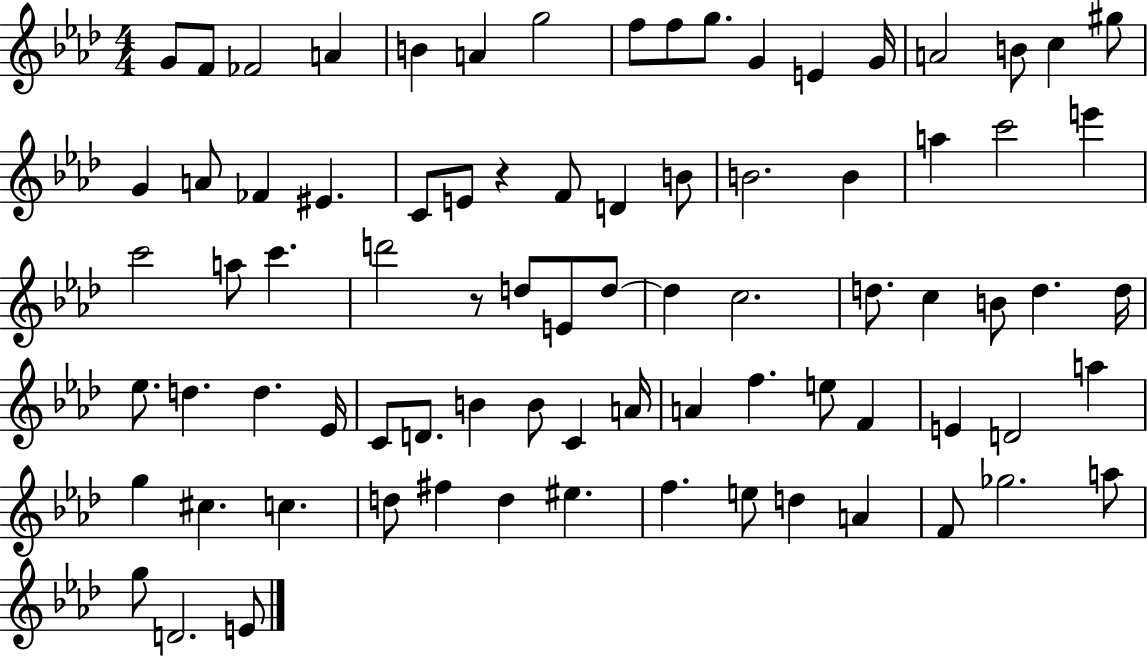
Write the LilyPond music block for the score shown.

{
  \clef treble
  \numericTimeSignature
  \time 4/4
  \key aes \major
  g'8 f'8 fes'2 a'4 | b'4 a'4 g''2 | f''8 f''8 g''8. g'4 e'4 g'16 | a'2 b'8 c''4 gis''8 | \break g'4 a'8 fes'4 eis'4. | c'8 e'8 r4 f'8 d'4 b'8 | b'2. b'4 | a''4 c'''2 e'''4 | \break c'''2 a''8 c'''4. | d'''2 r8 d''8 e'8 d''8~ | d''4 c''2. | d''8. c''4 b'8 d''4. d''16 | \break ees''8. d''4. d''4. ees'16 | c'8 d'8. b'4 b'8 c'4 a'16 | a'4 f''4. e''8 f'4 | e'4 d'2 a''4 | \break g''4 cis''4. c''4. | d''8 fis''4 d''4 eis''4. | f''4. e''8 d''4 a'4 | f'8 ges''2. a''8 | \break g''8 d'2. e'8 | \bar "|."
}